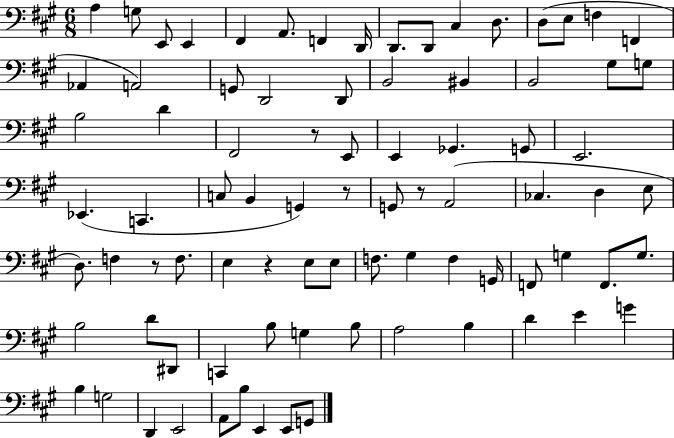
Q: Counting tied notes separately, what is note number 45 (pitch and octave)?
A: D3